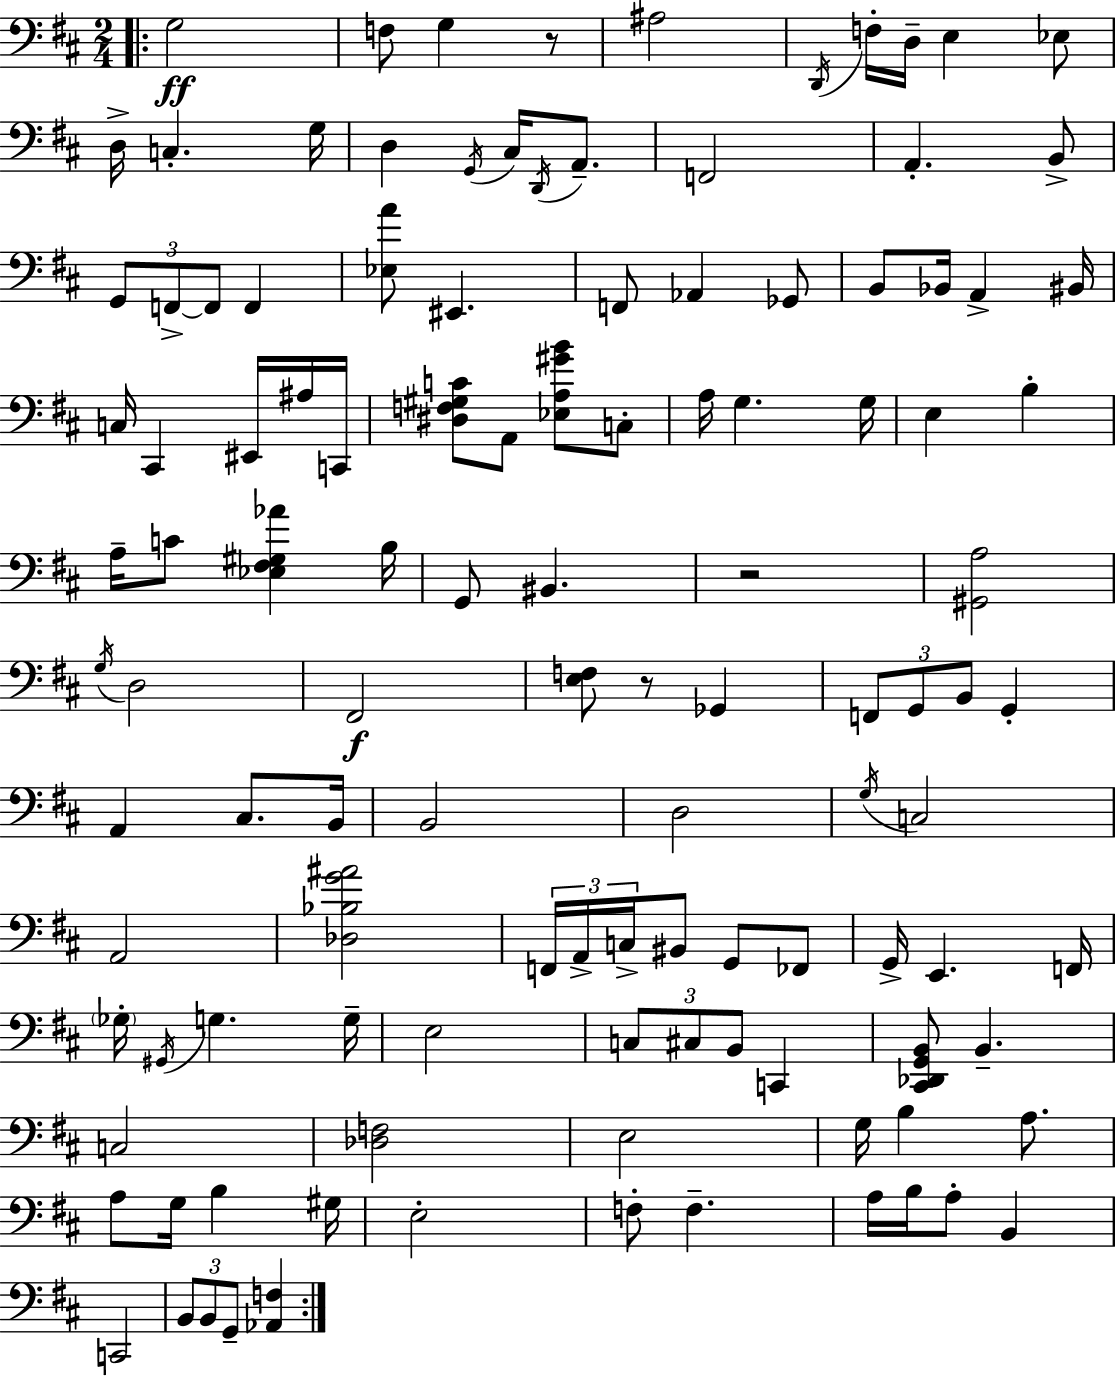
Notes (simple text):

G3/h F3/e G3/q R/e A#3/h {D2/s} F3/s D3/s E3/q Eb3/e D3/s C3/q. G3/s D3/q {G2/s} C#3/s {D2/s} A2/e. F2/h A2/q. B2/e 3(G2/e F2/e F2/e) F2/q [Eb3,A4]/e E#2/q. F2/e Ab2/q Gb2/e B2/e Bb2/s A2/q B#2/s C3/s C#2/q E#2/s A#3/s C2/s [D#3,F3,G#3,C4]/e A2/e [Eb3,A3,G#4,B4]/e C3/e A3/s G3/q. G3/s E3/q B3/q A3/s C4/e [Eb3,F#3,G#3,Ab4]/q B3/s G2/e B#2/q. R/h [G#2,A3]/h {G3/s} D3/h F#2/h [E3,F3]/e R/e Gb2/q 3(F2/e G2/e B2/e) G2/q A2/q C#3/e. B2/s B2/h D3/h {G3/s} C3/h A2/h [Db3,Bb3,G4,A#4]/h 3(F2/s A2/s C3/s) B#2/e G2/e Fb2/e G2/s E2/q. F2/s Gb3/s {G#2/s} G3/q. G3/s E3/h 3(C3/e C#3/e B2/e) C2/q [C#2,Db2,G2,B2]/e B2/q. C3/h [Db3,F3]/h E3/h G3/s B3/q A3/e. A3/e G3/s B3/q G#3/s E3/h F3/e F3/q. A3/s B3/s A3/e B2/q C2/h 3(B2/e B2/e G2/e) [Ab2,F3]/q